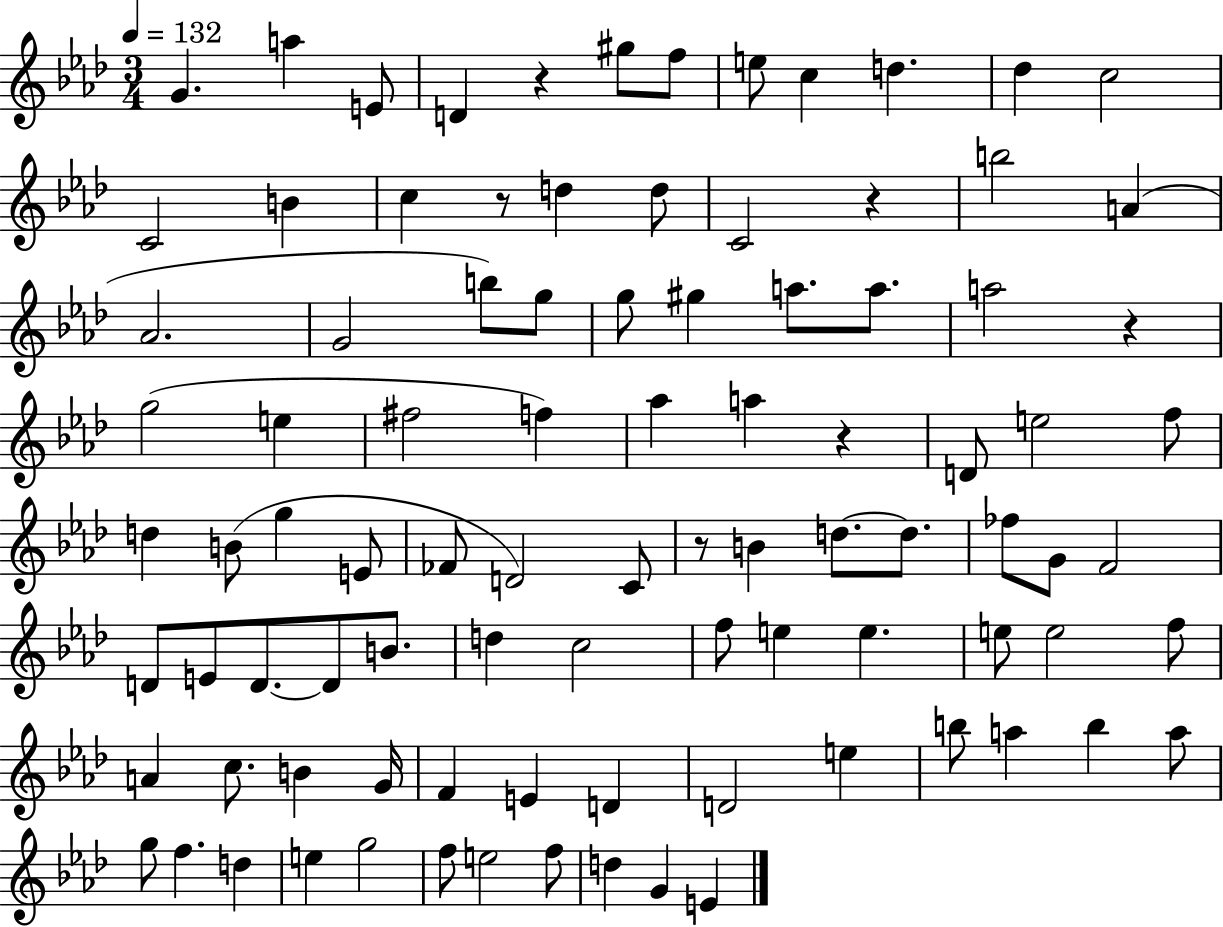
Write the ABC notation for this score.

X:1
T:
M:3/4
L:1/8
Q:1/4=132
K:Ab
G3 =a2 =E | =D2 z2 ^g f | =e c2 =d3 | d2 c4 |
C4 =B2 | c2 z =d2 =d | C4 z2 | =b4 (=A2 |
A6 | G4 =b) g | g ^g2 =a3/2 =a3/2 | =a4 z2 |
(g4 =e2 | ^f4 =f2) | a2 =a2 z2 | =D =e4 f |
=d2 (=B g2 =E | _F =D4) C | z =B2 =d3/2- =d3/2 | _f G =F4 |
=D =E =D3/2- =D =B3/2 | =d2 c4 | f =e2 =e3 | =e =e4 f |
=A2 c3/2 =B2 G/2 | F2 =E2 =D2 | =D4 =e2 | =b =a2 =b2 =a |
g f3 =d2 | =e2 g4 | f =e4 f | =d2 G2 =E2 |]